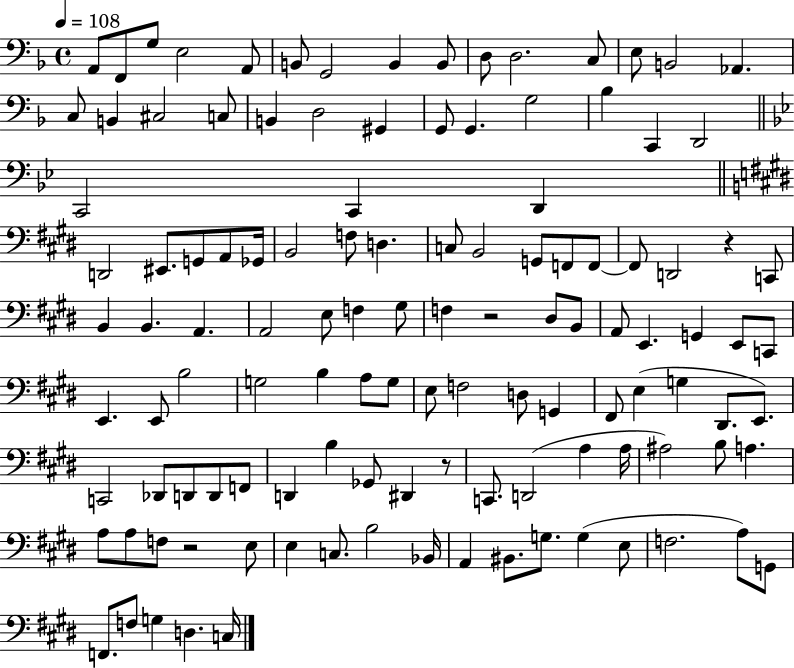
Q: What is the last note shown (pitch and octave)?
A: C3